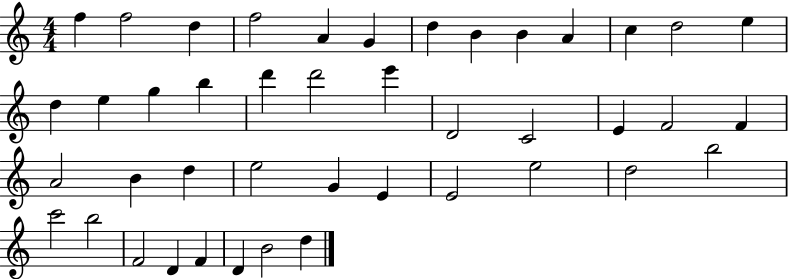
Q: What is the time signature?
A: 4/4